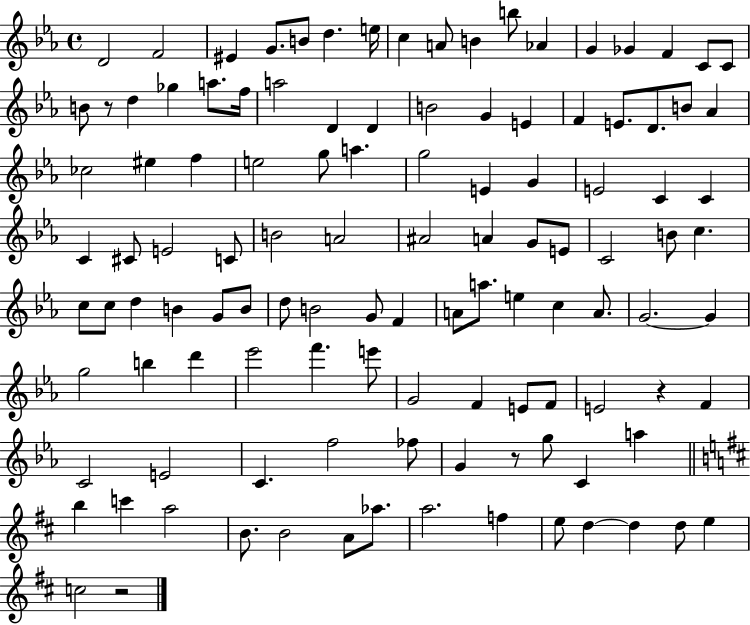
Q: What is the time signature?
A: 4/4